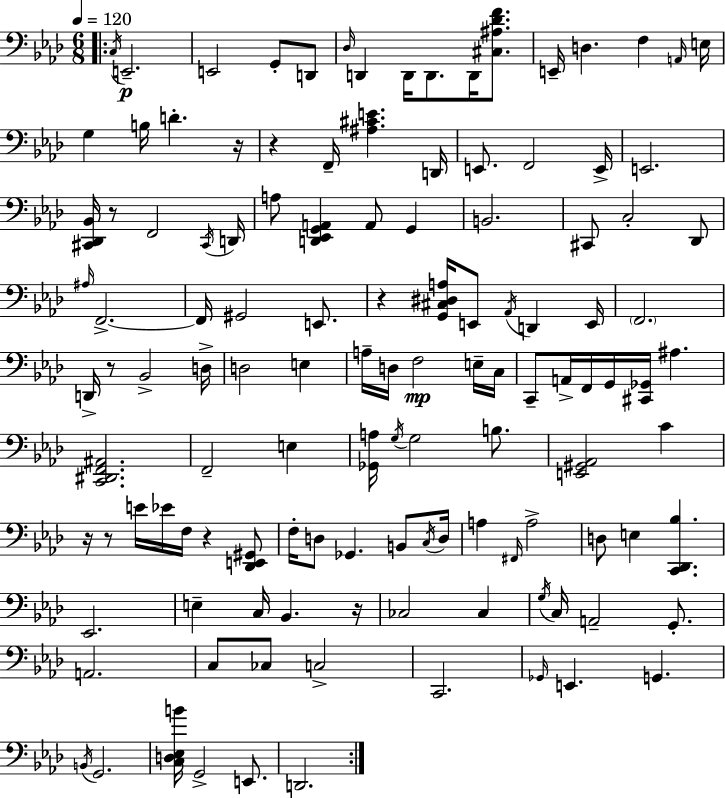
{C3/s} E2/h. E2/h G2/e D2/e {Db3/s} D2/q D2/s D2/e. D2/s [C#3,A#3,Db4,F4]/e. E2/s D3/q. F3/q {A2/s} E3/s G3/q B3/s D4/q. R/s R/q F2/s [A#3,C#4,E4]/q. D2/s E2/e. F2/h E2/s E2/h. [C#2,Db2,Bb2]/s R/e F2/h {C#2/s} D2/s A3/e [D2,Eb2,G2,A2]/q A2/e G2/q B2/h. C#2/e C3/h Db2/e {A#3/s} F2/h. F2/s G#2/h E2/e. R/q [G2,C#3,D#3,A3]/s E2/e {Ab2/s} D2/q E2/s F2/h. D2/s R/e Bb2/h D3/s D3/h E3/q A3/s D3/s F3/h E3/s C3/s C2/e A2/s F2/s G2/s [C#2,Gb2]/s A#3/q. [C2,D#2,F2,A#2]/h. F2/h E3/q [Gb2,A3]/s {G3/s} G3/h B3/e. [E2,G#2,Ab2]/h C4/q R/s R/e E4/s Eb4/s F3/s R/q [Db2,E2,G#2]/e F3/s D3/e Gb2/q. B2/e {C3/s} D3/s A3/q {F#2/s} A3/h D3/e E3/q [C2,Db2,Bb3]/q. Eb2/h. E3/q C3/s Bb2/q. R/s Cb3/h Cb3/q {G3/s} C3/s A2/h G2/e. A2/h. C3/e Cb3/e C3/h C2/h. {Gb2/s} E2/q. G2/q. {B2/s} G2/h. [C3,D3,Eb3,B4]/s G2/h E2/e. D2/h.